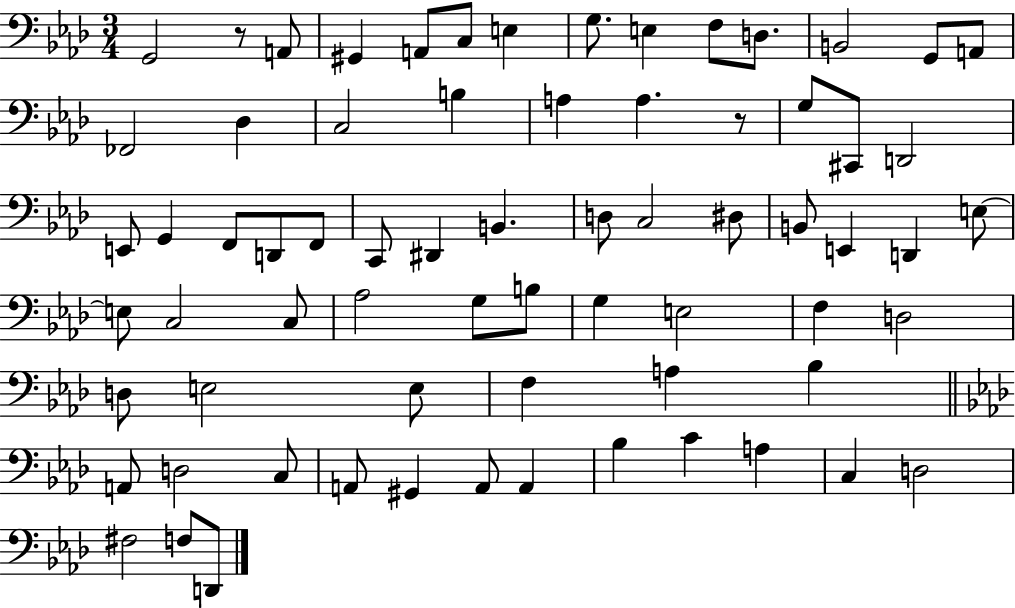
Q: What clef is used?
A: bass